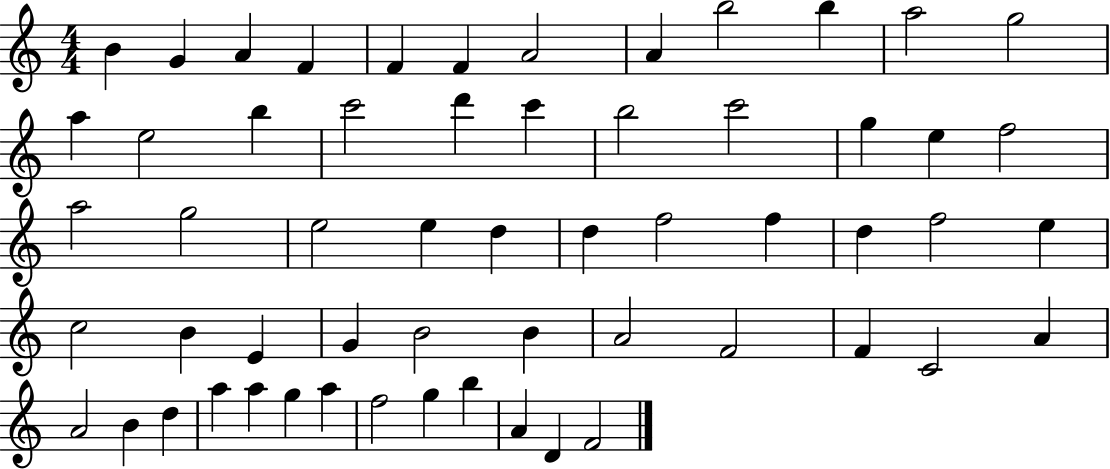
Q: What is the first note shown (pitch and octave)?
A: B4